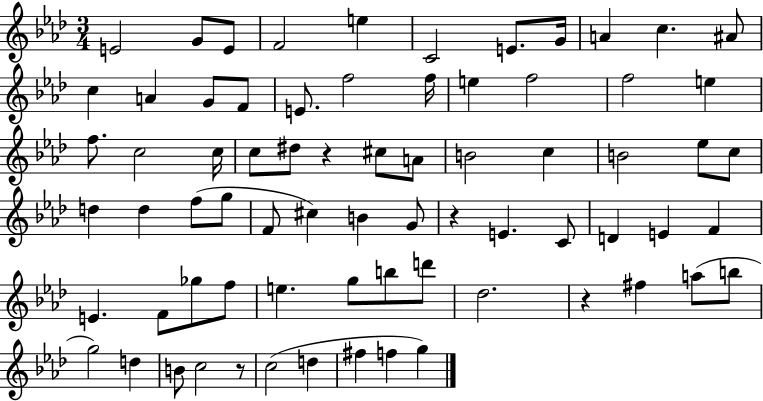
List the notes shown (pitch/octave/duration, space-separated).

E4/h G4/e E4/e F4/h E5/q C4/h E4/e. G4/s A4/q C5/q. A#4/e C5/q A4/q G4/e F4/e E4/e. F5/h F5/s E5/q F5/h F5/h E5/q F5/e. C5/h C5/s C5/e D#5/e R/q C#5/e A4/e B4/h C5/q B4/h Eb5/e C5/e D5/q D5/q F5/e G5/e F4/e C#5/q B4/q G4/e R/q E4/q. C4/e D4/q E4/q F4/q E4/q. F4/e Gb5/e F5/e E5/q. G5/e B5/e D6/e Db5/h. R/q F#5/q A5/e B5/e G5/h D5/q B4/e C5/h R/e C5/h D5/q F#5/q F5/q G5/q